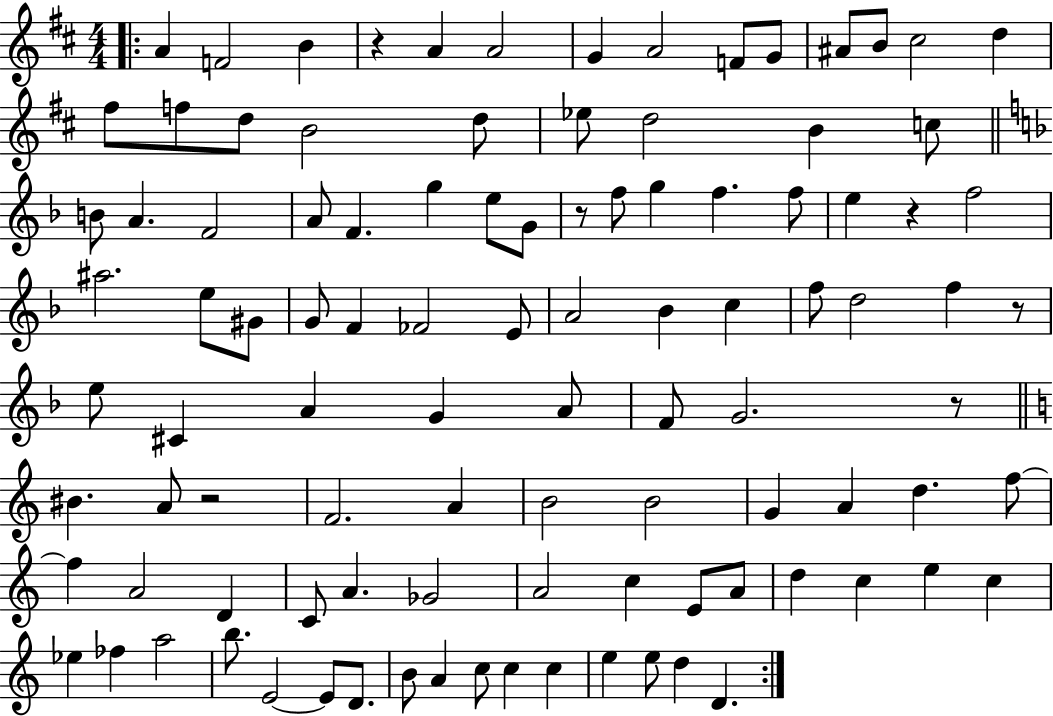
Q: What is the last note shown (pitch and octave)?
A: D4